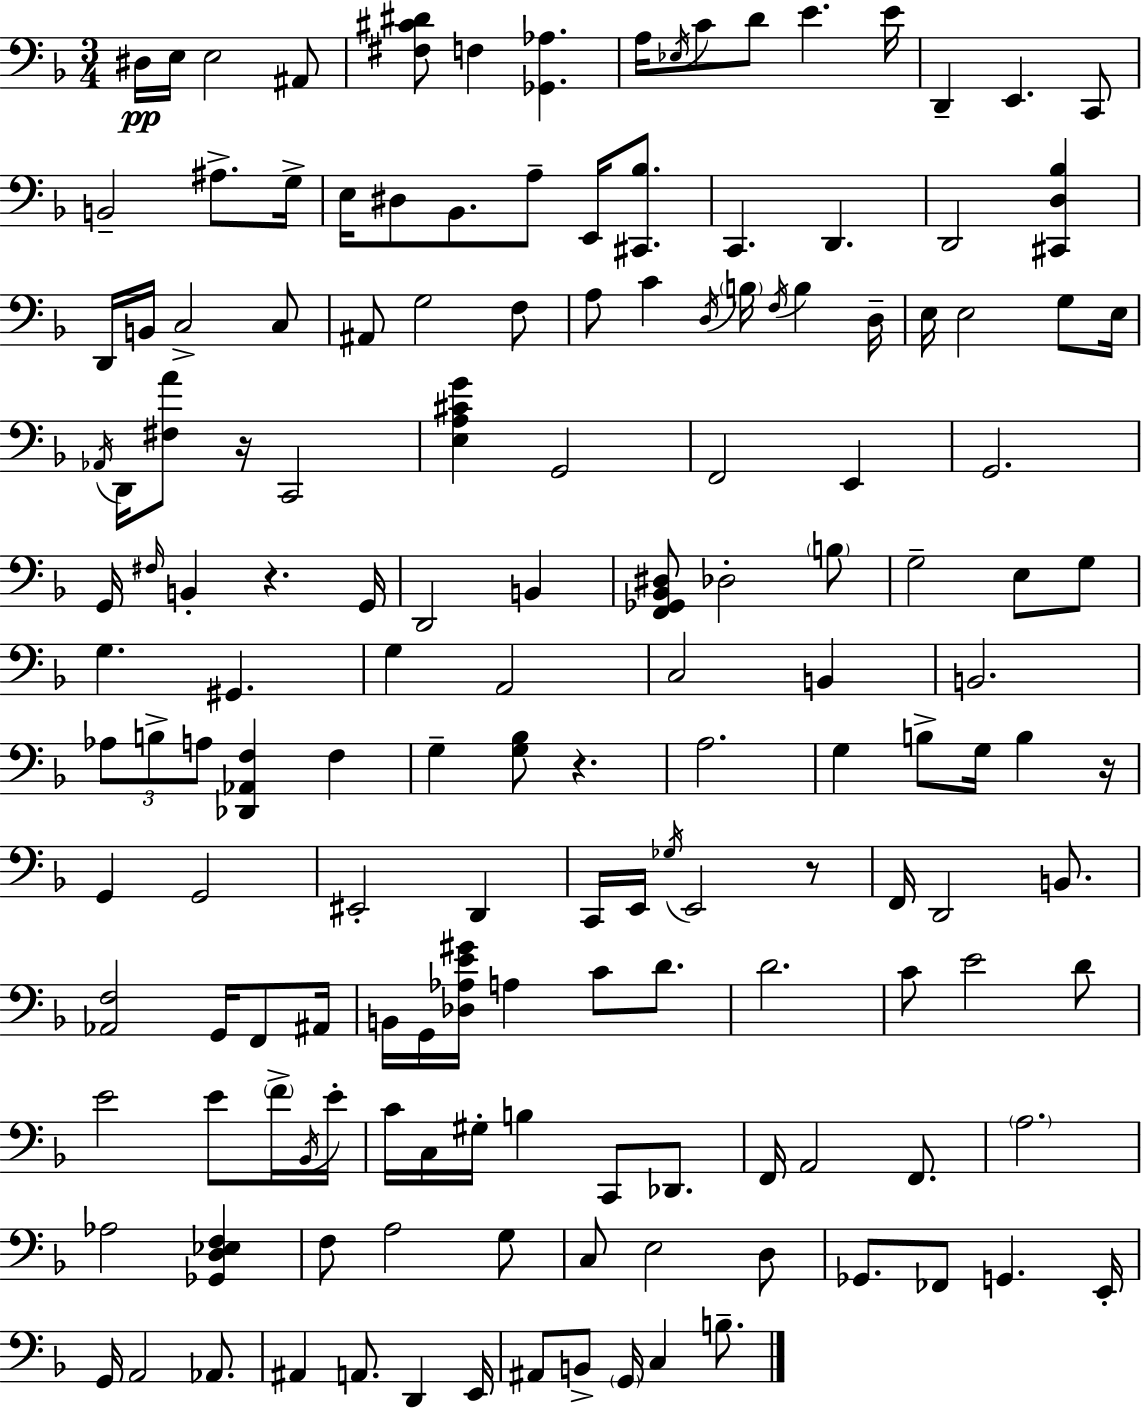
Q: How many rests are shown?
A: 5